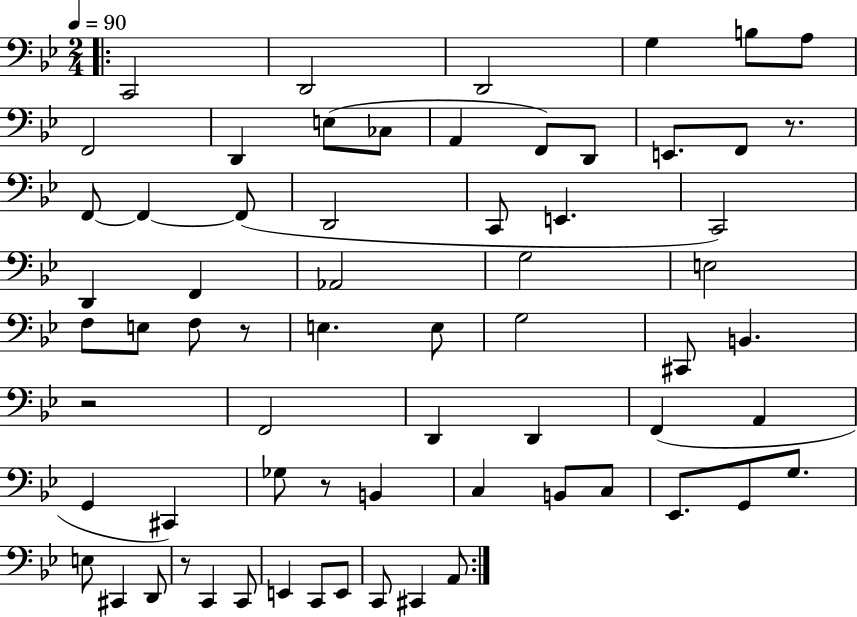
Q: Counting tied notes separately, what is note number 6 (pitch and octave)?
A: A3